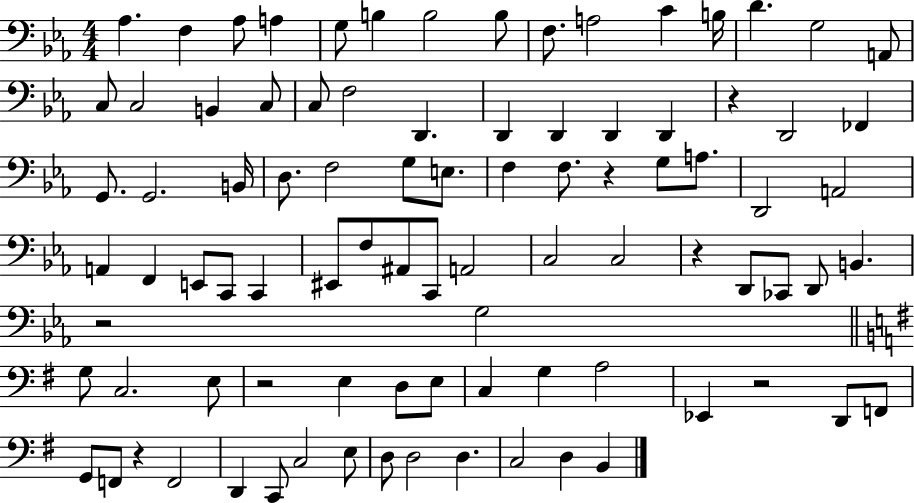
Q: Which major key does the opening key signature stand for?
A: Eb major